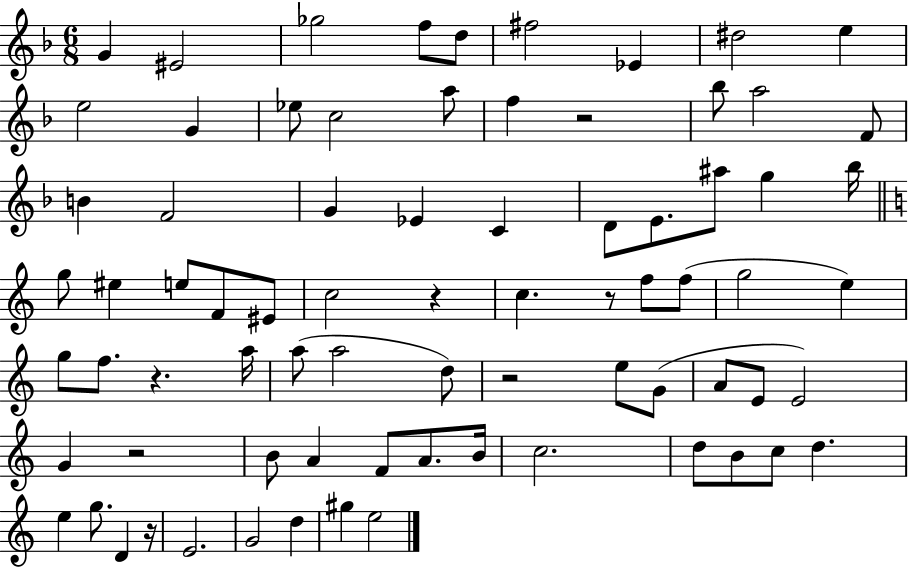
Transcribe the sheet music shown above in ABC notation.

X:1
T:
M:6/8
L:1/8
K:F
G2 ^E4 | _g4 f d | ^f4 _E2 | ^d4 e2 |
e4 G2 | _e c4 a | f2 z4 | b a4 F |
=B2 F4 | G2 _E2 C2 | D E3/2 ^a g2 b/2 ||
K:Am
g ^e2 =e F ^E | c4 z2 | c3 z f (f | g4 e2) |
g f3/2 z3 a/2 | (a a4 d) | z4 e (G | A E E4) |
G2 z4 | B A2 F A3/2 B/2 | c6 | d B c d3 |
e2 g3/2 D2 z/2 | E6 | G4 d2 | ^g2 e4 |]